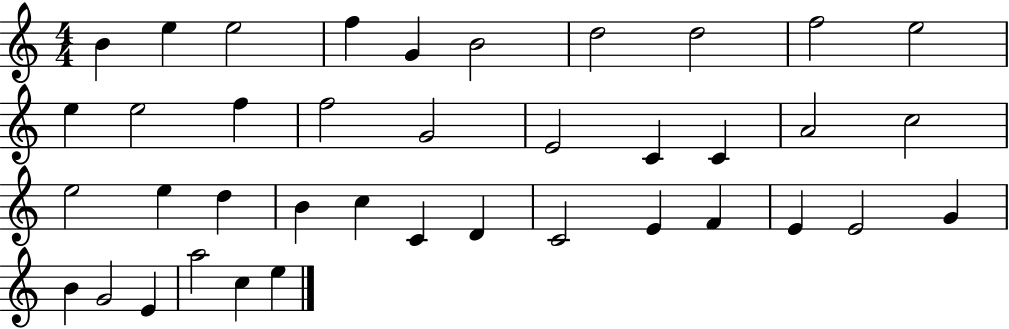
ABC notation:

X:1
T:
M:4/4
L:1/8
K:C
B2 e2 e4 | f2 G2 B4 | d4 d4 | f4 e4 |
e2 e4 f2 | f4 G4 | E4 C2 C2 | A4 c4 |
e4 e2 d2 | B2 c2 C2 D2 | C4 E2 F2 | E2 E4 G2 |
B2 G4 E2 | a4 c2 e2 |]